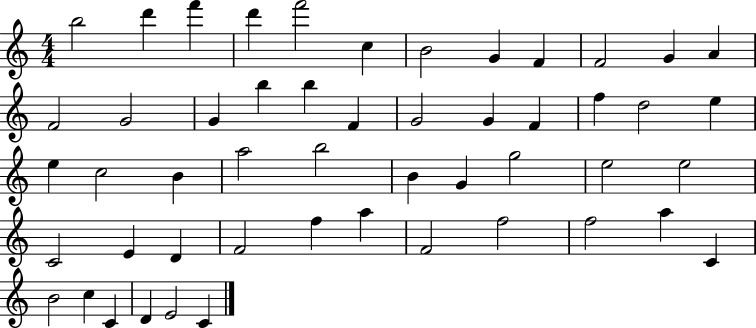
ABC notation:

X:1
T:
M:4/4
L:1/8
K:C
b4 d'2 f'2 | d'2 f'4 c2 | B4 G2 F2 | F4 G2 A2 |
F4 G4 | G2 b2 b2 F2 | G4 G2 F2 | f2 d4 e2 |
e2 c4 B2 | a4 b4 | B2 G2 g4 | e4 e4 |
C4 E2 D2 | F4 f2 a2 | F4 f4 | f4 a2 C2 |
B4 c2 C2 | D2 E4 C2 |]